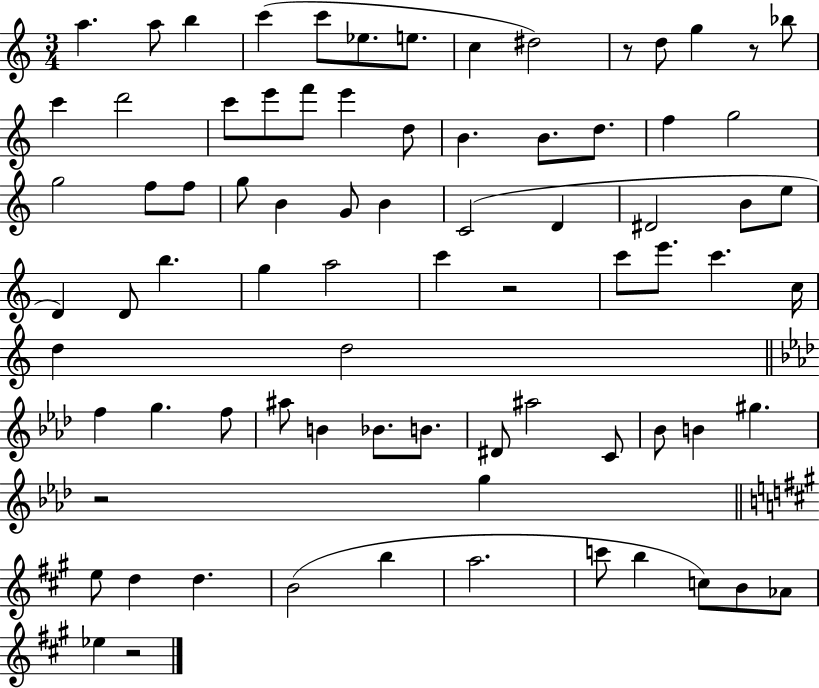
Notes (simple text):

A5/q. A5/e B5/q C6/q C6/e Eb5/e. E5/e. C5/q D#5/h R/e D5/e G5/q R/e Bb5/e C6/q D6/h C6/e E6/e F6/e E6/q D5/e B4/q. B4/e. D5/e. F5/q G5/h G5/h F5/e F5/e G5/e B4/q G4/e B4/q C4/h D4/q D#4/h B4/e E5/e D4/q D4/e B5/q. G5/q A5/h C6/q R/h C6/e E6/e. C6/q. C5/s D5/q D5/h F5/q G5/q. F5/e A#5/e B4/q Bb4/e. B4/e. D#4/e A#5/h C4/e Bb4/e B4/q G#5/q. R/h G5/q E5/e D5/q D5/q. B4/h B5/q A5/h. C6/e B5/q C5/e B4/e Ab4/e Eb5/q R/h